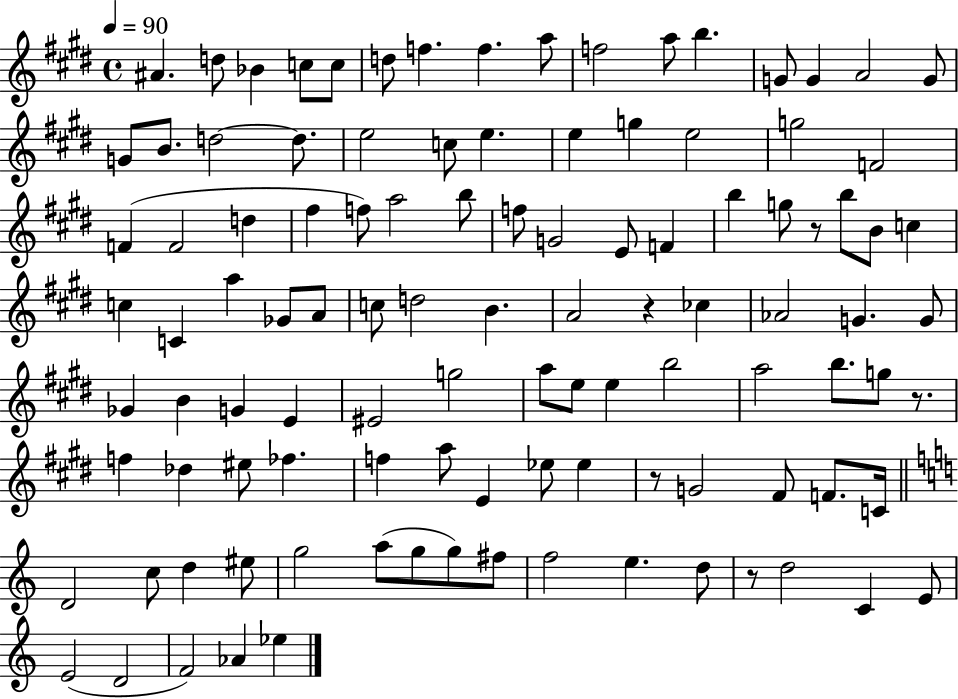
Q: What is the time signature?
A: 4/4